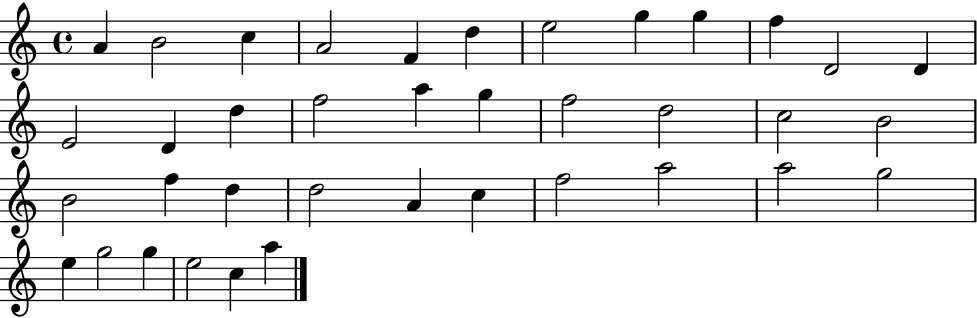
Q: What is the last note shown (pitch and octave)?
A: A5